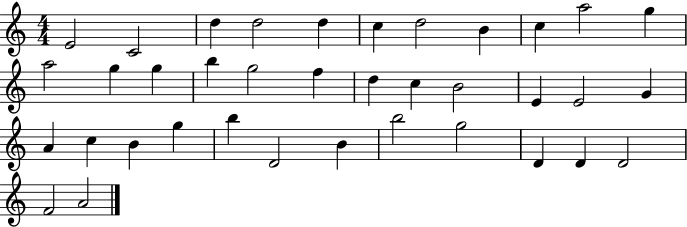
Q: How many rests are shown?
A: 0